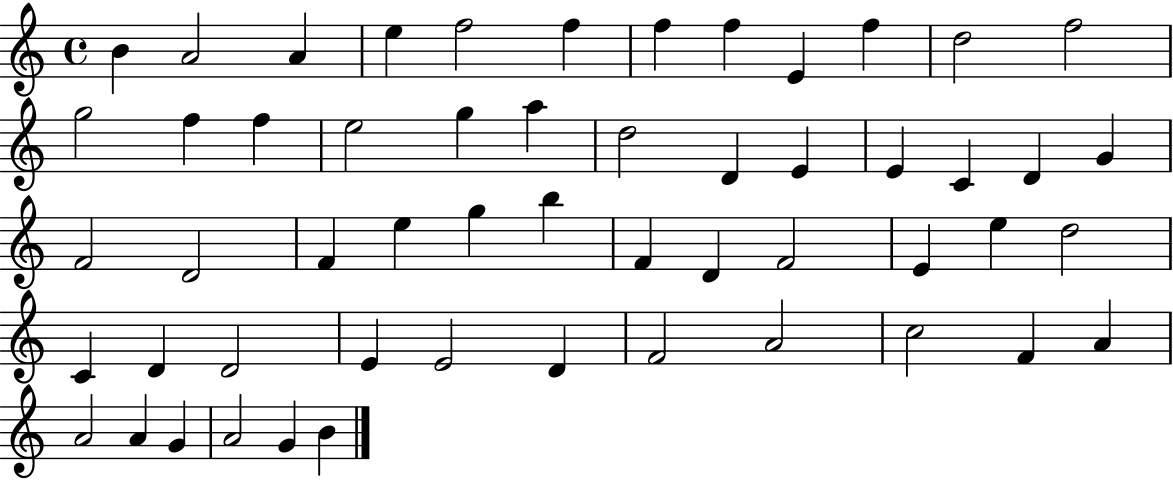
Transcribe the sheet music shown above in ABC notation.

X:1
T:
M:C
L:1/8
K:C
B2 A4 A2 | e2 f4 f2 | f2 f2 E2 f2 | d4 f4 |
g4 f2 f2 | e4 g2 a2 | d4 D2 E2 | E2 C2 D2 G2 |
F4 D4 | F2 e2 g2 b2 | F2 D2 F4 | E2 e2 d4 |
C2 D2 D4 | E2 E4 D2 | F4 A4 | c4 F2 A2 |
A4 A2 G2 | A4 G2 B2 |]